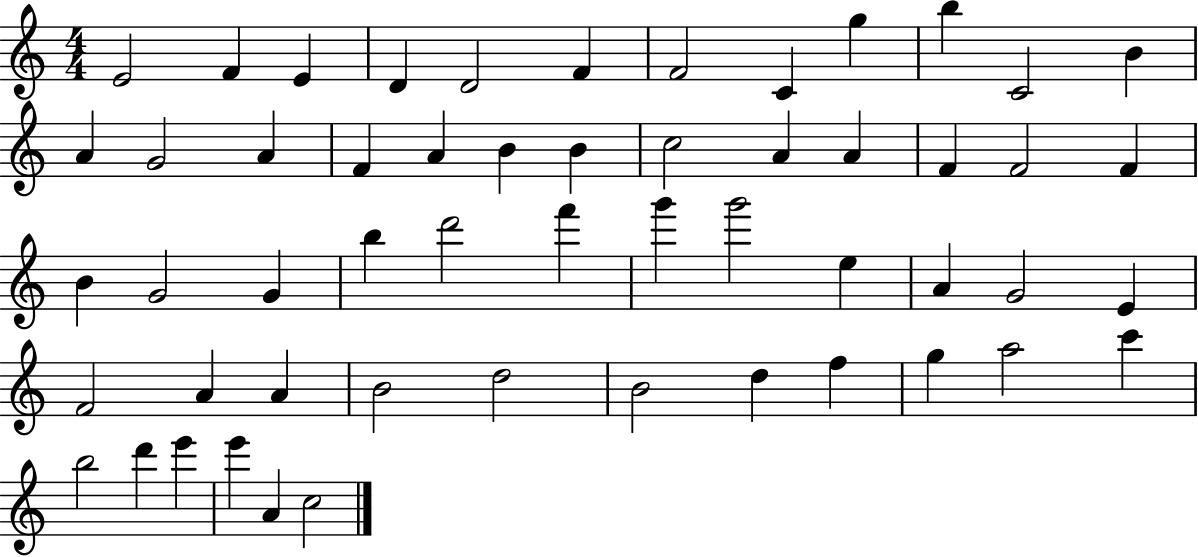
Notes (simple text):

E4/h F4/q E4/q D4/q D4/h F4/q F4/h C4/q G5/q B5/q C4/h B4/q A4/q G4/h A4/q F4/q A4/q B4/q B4/q C5/h A4/q A4/q F4/q F4/h F4/q B4/q G4/h G4/q B5/q D6/h F6/q G6/q G6/h E5/q A4/q G4/h E4/q F4/h A4/q A4/q B4/h D5/h B4/h D5/q F5/q G5/q A5/h C6/q B5/h D6/q E6/q E6/q A4/q C5/h